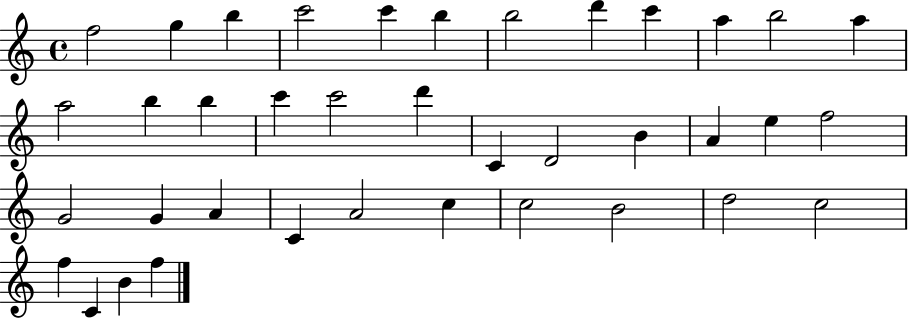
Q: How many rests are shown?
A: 0